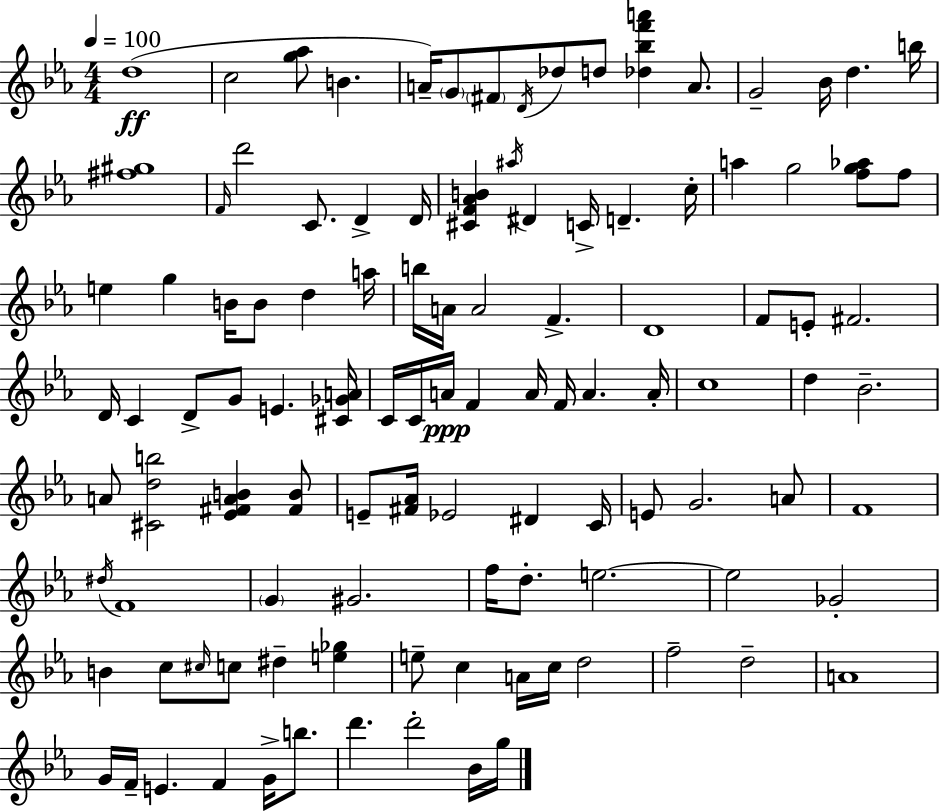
D5/w C5/h [G5,Ab5]/e B4/q. A4/s G4/e F#4/e {D4/s} Db5/e D5/e [Db5,Bb5,F6,A6]/q A4/e. G4/h Bb4/s D5/q. B5/s [F#5,G#5]/w {F4/s} D6/h C4/e. D4/q D4/s [C#4,F4,Ab4,B4]/q {A#5/s} D#4/q C4/s D4/q. C5/s A5/q G5/h [F5,G5,Ab5]/e F5/e E5/q G5/q B4/s B4/e D5/q A5/s B5/s A4/s A4/h F4/q. D4/w F4/e E4/e F#4/h. D4/s C4/q D4/e G4/e E4/q. [C#4,Gb4,A4]/s C4/s C4/s A4/s F4/q A4/s F4/s A4/q. A4/s C5/w D5/q Bb4/h. A4/e [C#4,D5,B5]/h [Eb4,F#4,A4,B4]/q [F#4,B4]/e E4/e [F#4,Ab4]/s Eb4/h D#4/q C4/s E4/e G4/h. A4/e F4/w {D#5/s} F4/w G4/q G#4/h. F5/s D5/e. E5/h. E5/h Gb4/h B4/q C5/e {C#5/s} C5/e D#5/q [E5,Gb5]/q E5/e C5/q A4/s C5/s D5/h F5/h D5/h A4/w G4/s F4/s E4/q. F4/q G4/s B5/e. D6/q. D6/h Bb4/s G5/s